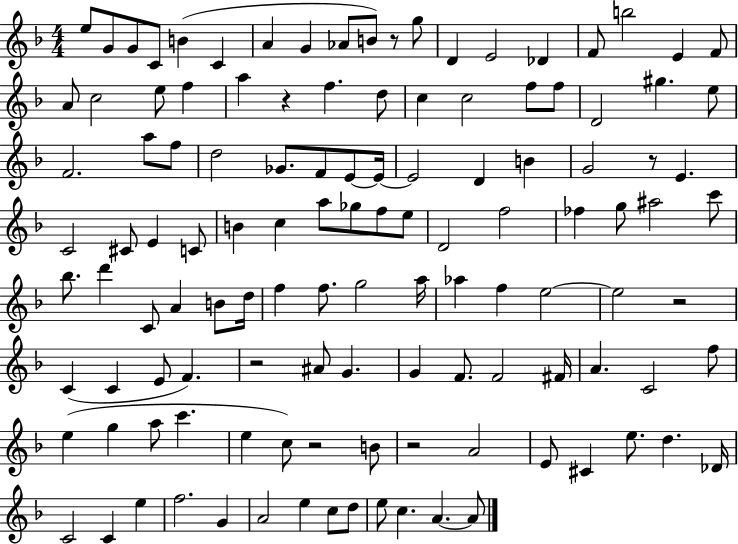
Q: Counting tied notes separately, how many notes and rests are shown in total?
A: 121